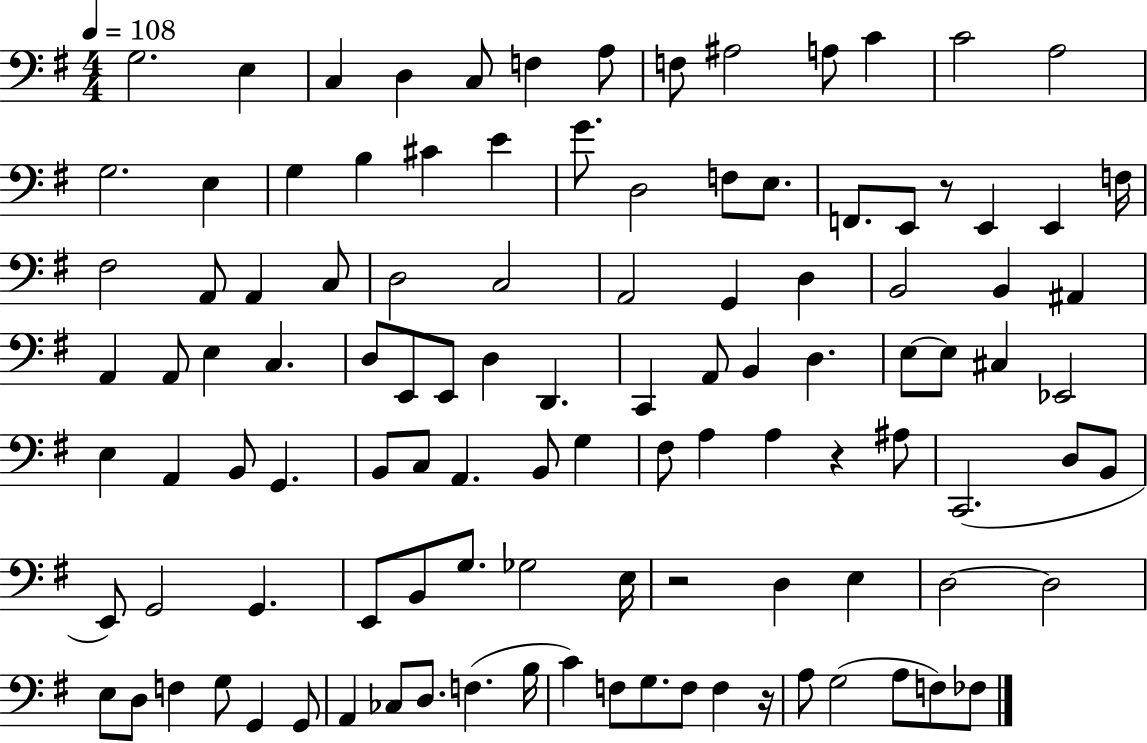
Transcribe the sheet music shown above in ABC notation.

X:1
T:
M:4/4
L:1/8
Q:1/4=108
K:G clef=bass
G,6 E,2 | C,2 D,2 C, =F,2 A, | =F, ^A,4 =A, C2 | C4 A,4 |
G,6 E,2 | G,2 B,2 ^C2 E2 | G3/2 D,4 =F, E,3/2 | =F,,3/2 E,, z E,,2 E,,2 =F,/2 |
F,4 A,, A,,2 C, | D,4 C,4 | A,,4 G,,2 D,2 | B,,4 B,,2 ^A,,2 |
A,,2 A,, E,2 C,3 | D, E,, E,, D,2 D,,3 | C,,2 A,, B,,2 D,3 | E,- E, ^C,2 _E,,4 |
E,2 A,,2 B,, G,,3 | B,, C, A,,3 B,, G,2 | F, A,2 A,2 z2 ^A, | (C,,6 D, B,, |
E,,) G,,4 G,,3 | E,, B,, G,3/2 _G,4 E,/2 | z4 D,2 E,2 | D,4- D,4 |
E, D, =F,2 G, G,,2 G,, | A,,2 _C, D,3/2 (=F,3 B,/2 | C2) =F, G,3/2 =F, =F,2 z/2 | A, (G,4 A, =F,) _F, |]